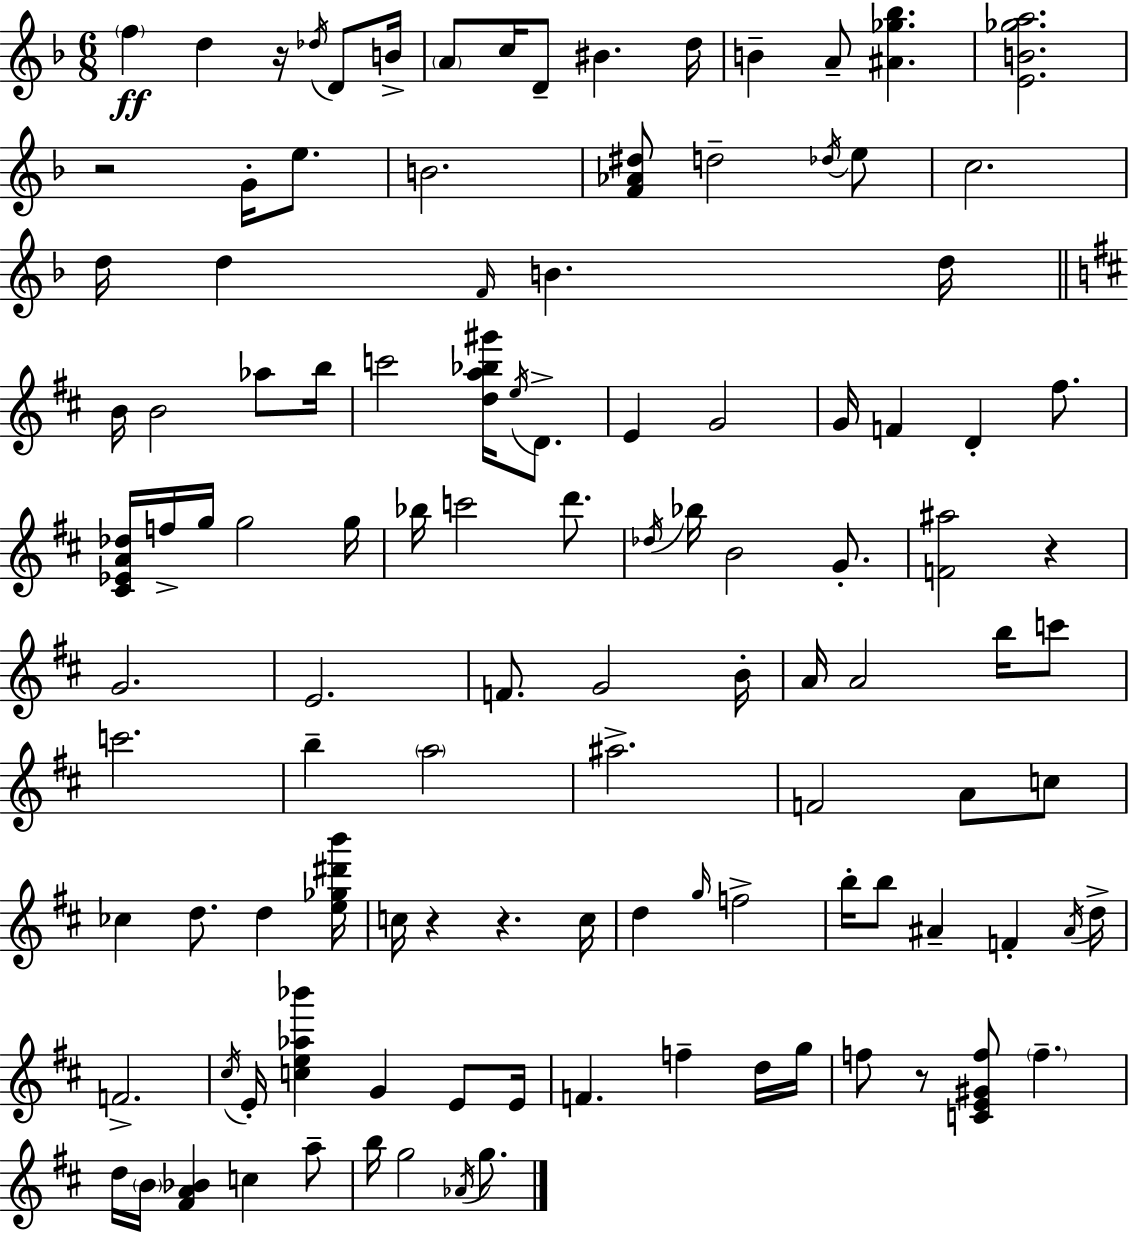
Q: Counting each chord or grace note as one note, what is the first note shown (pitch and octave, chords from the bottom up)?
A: F5